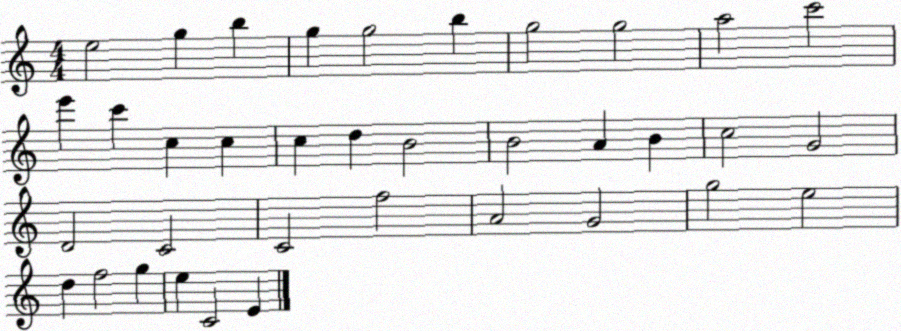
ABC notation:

X:1
T:
M:4/4
L:1/8
K:C
e4 g2 b2 | g2 g4 b2 | g4 g4 | a4 c'4 |
e'2 c'2 c2 c2 | c2 d2 B4 | B4 A2 B2 | c4 G4 |
D4 C4 | C4 f4 | A4 G4 | g4 e4 |
d2 f4 g2 | e2 C4 E2 |]